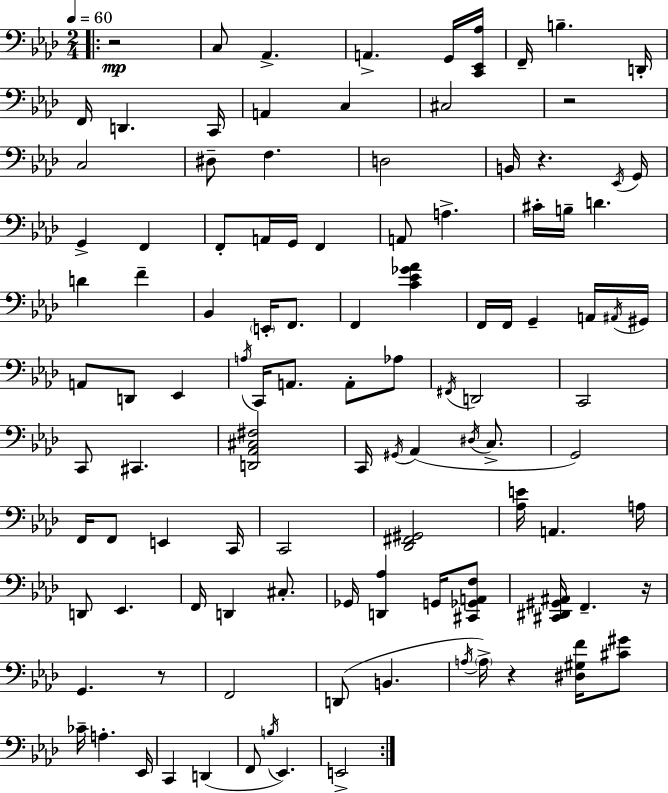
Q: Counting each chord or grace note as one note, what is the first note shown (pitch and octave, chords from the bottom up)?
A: C3